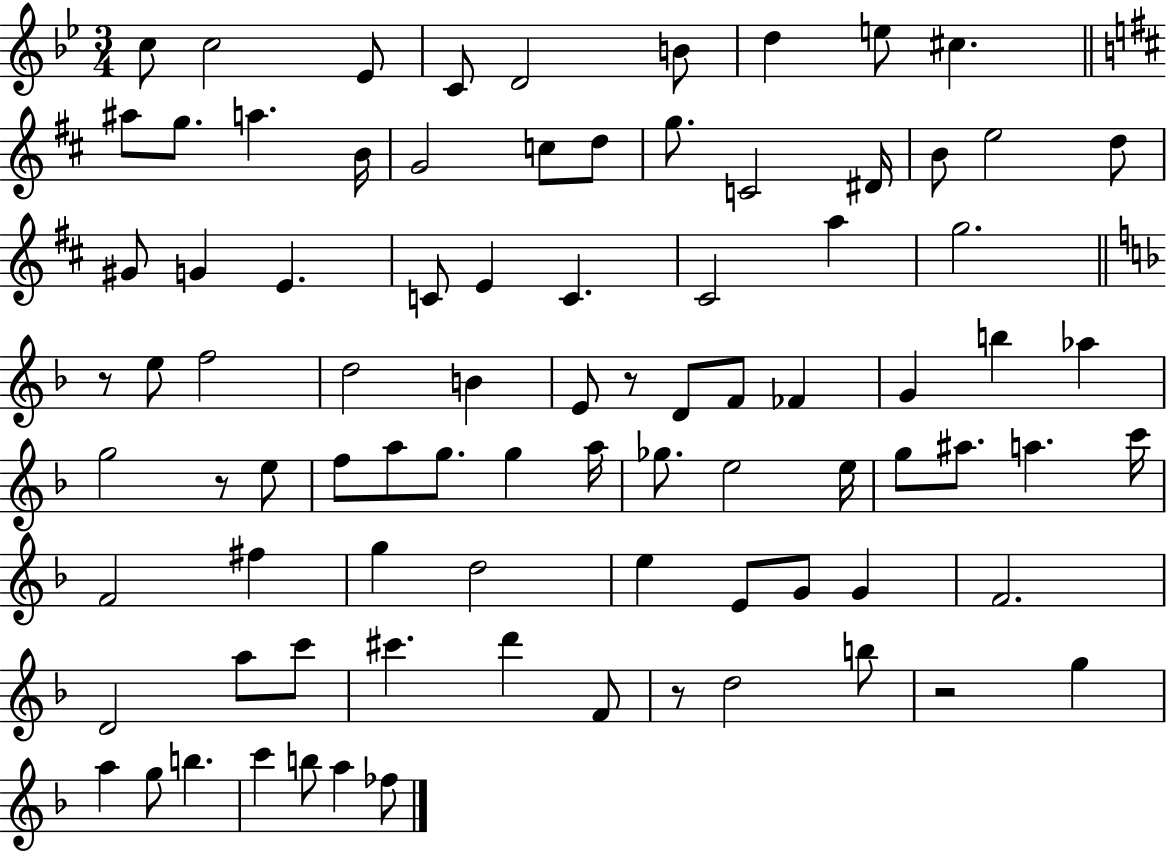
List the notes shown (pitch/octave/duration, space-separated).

C5/e C5/h Eb4/e C4/e D4/h B4/e D5/q E5/e C#5/q. A#5/e G5/e. A5/q. B4/s G4/h C5/e D5/e G5/e. C4/h D#4/s B4/e E5/h D5/e G#4/e G4/q E4/q. C4/e E4/q C4/q. C#4/h A5/q G5/h. R/e E5/e F5/h D5/h B4/q E4/e R/e D4/e F4/e Fb4/q G4/q B5/q Ab5/q G5/h R/e E5/e F5/e A5/e G5/e. G5/q A5/s Gb5/e. E5/h E5/s G5/e A#5/e. A5/q. C6/s F4/h F#5/q G5/q D5/h E5/q E4/e G4/e G4/q F4/h. D4/h A5/e C6/e C#6/q. D6/q F4/e R/e D5/h B5/e R/h G5/q A5/q G5/e B5/q. C6/q B5/e A5/q Fb5/e